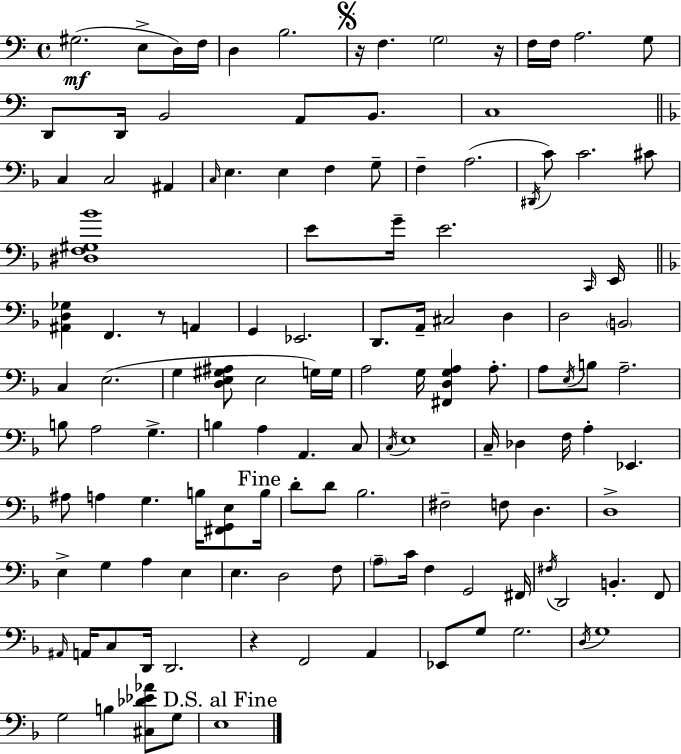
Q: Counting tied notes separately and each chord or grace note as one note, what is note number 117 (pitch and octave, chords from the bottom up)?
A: G3